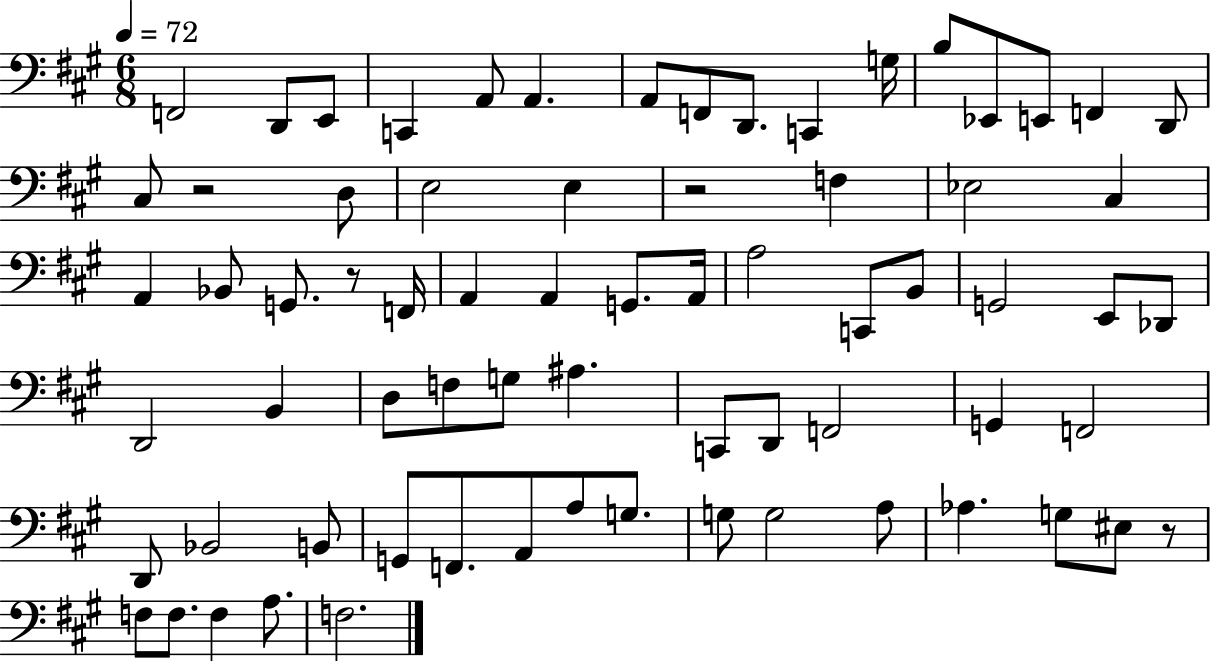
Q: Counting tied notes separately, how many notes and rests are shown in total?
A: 71